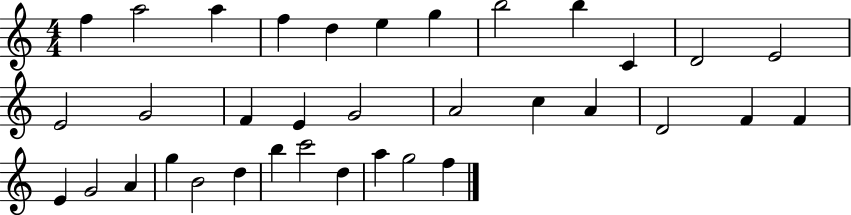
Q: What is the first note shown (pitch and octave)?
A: F5